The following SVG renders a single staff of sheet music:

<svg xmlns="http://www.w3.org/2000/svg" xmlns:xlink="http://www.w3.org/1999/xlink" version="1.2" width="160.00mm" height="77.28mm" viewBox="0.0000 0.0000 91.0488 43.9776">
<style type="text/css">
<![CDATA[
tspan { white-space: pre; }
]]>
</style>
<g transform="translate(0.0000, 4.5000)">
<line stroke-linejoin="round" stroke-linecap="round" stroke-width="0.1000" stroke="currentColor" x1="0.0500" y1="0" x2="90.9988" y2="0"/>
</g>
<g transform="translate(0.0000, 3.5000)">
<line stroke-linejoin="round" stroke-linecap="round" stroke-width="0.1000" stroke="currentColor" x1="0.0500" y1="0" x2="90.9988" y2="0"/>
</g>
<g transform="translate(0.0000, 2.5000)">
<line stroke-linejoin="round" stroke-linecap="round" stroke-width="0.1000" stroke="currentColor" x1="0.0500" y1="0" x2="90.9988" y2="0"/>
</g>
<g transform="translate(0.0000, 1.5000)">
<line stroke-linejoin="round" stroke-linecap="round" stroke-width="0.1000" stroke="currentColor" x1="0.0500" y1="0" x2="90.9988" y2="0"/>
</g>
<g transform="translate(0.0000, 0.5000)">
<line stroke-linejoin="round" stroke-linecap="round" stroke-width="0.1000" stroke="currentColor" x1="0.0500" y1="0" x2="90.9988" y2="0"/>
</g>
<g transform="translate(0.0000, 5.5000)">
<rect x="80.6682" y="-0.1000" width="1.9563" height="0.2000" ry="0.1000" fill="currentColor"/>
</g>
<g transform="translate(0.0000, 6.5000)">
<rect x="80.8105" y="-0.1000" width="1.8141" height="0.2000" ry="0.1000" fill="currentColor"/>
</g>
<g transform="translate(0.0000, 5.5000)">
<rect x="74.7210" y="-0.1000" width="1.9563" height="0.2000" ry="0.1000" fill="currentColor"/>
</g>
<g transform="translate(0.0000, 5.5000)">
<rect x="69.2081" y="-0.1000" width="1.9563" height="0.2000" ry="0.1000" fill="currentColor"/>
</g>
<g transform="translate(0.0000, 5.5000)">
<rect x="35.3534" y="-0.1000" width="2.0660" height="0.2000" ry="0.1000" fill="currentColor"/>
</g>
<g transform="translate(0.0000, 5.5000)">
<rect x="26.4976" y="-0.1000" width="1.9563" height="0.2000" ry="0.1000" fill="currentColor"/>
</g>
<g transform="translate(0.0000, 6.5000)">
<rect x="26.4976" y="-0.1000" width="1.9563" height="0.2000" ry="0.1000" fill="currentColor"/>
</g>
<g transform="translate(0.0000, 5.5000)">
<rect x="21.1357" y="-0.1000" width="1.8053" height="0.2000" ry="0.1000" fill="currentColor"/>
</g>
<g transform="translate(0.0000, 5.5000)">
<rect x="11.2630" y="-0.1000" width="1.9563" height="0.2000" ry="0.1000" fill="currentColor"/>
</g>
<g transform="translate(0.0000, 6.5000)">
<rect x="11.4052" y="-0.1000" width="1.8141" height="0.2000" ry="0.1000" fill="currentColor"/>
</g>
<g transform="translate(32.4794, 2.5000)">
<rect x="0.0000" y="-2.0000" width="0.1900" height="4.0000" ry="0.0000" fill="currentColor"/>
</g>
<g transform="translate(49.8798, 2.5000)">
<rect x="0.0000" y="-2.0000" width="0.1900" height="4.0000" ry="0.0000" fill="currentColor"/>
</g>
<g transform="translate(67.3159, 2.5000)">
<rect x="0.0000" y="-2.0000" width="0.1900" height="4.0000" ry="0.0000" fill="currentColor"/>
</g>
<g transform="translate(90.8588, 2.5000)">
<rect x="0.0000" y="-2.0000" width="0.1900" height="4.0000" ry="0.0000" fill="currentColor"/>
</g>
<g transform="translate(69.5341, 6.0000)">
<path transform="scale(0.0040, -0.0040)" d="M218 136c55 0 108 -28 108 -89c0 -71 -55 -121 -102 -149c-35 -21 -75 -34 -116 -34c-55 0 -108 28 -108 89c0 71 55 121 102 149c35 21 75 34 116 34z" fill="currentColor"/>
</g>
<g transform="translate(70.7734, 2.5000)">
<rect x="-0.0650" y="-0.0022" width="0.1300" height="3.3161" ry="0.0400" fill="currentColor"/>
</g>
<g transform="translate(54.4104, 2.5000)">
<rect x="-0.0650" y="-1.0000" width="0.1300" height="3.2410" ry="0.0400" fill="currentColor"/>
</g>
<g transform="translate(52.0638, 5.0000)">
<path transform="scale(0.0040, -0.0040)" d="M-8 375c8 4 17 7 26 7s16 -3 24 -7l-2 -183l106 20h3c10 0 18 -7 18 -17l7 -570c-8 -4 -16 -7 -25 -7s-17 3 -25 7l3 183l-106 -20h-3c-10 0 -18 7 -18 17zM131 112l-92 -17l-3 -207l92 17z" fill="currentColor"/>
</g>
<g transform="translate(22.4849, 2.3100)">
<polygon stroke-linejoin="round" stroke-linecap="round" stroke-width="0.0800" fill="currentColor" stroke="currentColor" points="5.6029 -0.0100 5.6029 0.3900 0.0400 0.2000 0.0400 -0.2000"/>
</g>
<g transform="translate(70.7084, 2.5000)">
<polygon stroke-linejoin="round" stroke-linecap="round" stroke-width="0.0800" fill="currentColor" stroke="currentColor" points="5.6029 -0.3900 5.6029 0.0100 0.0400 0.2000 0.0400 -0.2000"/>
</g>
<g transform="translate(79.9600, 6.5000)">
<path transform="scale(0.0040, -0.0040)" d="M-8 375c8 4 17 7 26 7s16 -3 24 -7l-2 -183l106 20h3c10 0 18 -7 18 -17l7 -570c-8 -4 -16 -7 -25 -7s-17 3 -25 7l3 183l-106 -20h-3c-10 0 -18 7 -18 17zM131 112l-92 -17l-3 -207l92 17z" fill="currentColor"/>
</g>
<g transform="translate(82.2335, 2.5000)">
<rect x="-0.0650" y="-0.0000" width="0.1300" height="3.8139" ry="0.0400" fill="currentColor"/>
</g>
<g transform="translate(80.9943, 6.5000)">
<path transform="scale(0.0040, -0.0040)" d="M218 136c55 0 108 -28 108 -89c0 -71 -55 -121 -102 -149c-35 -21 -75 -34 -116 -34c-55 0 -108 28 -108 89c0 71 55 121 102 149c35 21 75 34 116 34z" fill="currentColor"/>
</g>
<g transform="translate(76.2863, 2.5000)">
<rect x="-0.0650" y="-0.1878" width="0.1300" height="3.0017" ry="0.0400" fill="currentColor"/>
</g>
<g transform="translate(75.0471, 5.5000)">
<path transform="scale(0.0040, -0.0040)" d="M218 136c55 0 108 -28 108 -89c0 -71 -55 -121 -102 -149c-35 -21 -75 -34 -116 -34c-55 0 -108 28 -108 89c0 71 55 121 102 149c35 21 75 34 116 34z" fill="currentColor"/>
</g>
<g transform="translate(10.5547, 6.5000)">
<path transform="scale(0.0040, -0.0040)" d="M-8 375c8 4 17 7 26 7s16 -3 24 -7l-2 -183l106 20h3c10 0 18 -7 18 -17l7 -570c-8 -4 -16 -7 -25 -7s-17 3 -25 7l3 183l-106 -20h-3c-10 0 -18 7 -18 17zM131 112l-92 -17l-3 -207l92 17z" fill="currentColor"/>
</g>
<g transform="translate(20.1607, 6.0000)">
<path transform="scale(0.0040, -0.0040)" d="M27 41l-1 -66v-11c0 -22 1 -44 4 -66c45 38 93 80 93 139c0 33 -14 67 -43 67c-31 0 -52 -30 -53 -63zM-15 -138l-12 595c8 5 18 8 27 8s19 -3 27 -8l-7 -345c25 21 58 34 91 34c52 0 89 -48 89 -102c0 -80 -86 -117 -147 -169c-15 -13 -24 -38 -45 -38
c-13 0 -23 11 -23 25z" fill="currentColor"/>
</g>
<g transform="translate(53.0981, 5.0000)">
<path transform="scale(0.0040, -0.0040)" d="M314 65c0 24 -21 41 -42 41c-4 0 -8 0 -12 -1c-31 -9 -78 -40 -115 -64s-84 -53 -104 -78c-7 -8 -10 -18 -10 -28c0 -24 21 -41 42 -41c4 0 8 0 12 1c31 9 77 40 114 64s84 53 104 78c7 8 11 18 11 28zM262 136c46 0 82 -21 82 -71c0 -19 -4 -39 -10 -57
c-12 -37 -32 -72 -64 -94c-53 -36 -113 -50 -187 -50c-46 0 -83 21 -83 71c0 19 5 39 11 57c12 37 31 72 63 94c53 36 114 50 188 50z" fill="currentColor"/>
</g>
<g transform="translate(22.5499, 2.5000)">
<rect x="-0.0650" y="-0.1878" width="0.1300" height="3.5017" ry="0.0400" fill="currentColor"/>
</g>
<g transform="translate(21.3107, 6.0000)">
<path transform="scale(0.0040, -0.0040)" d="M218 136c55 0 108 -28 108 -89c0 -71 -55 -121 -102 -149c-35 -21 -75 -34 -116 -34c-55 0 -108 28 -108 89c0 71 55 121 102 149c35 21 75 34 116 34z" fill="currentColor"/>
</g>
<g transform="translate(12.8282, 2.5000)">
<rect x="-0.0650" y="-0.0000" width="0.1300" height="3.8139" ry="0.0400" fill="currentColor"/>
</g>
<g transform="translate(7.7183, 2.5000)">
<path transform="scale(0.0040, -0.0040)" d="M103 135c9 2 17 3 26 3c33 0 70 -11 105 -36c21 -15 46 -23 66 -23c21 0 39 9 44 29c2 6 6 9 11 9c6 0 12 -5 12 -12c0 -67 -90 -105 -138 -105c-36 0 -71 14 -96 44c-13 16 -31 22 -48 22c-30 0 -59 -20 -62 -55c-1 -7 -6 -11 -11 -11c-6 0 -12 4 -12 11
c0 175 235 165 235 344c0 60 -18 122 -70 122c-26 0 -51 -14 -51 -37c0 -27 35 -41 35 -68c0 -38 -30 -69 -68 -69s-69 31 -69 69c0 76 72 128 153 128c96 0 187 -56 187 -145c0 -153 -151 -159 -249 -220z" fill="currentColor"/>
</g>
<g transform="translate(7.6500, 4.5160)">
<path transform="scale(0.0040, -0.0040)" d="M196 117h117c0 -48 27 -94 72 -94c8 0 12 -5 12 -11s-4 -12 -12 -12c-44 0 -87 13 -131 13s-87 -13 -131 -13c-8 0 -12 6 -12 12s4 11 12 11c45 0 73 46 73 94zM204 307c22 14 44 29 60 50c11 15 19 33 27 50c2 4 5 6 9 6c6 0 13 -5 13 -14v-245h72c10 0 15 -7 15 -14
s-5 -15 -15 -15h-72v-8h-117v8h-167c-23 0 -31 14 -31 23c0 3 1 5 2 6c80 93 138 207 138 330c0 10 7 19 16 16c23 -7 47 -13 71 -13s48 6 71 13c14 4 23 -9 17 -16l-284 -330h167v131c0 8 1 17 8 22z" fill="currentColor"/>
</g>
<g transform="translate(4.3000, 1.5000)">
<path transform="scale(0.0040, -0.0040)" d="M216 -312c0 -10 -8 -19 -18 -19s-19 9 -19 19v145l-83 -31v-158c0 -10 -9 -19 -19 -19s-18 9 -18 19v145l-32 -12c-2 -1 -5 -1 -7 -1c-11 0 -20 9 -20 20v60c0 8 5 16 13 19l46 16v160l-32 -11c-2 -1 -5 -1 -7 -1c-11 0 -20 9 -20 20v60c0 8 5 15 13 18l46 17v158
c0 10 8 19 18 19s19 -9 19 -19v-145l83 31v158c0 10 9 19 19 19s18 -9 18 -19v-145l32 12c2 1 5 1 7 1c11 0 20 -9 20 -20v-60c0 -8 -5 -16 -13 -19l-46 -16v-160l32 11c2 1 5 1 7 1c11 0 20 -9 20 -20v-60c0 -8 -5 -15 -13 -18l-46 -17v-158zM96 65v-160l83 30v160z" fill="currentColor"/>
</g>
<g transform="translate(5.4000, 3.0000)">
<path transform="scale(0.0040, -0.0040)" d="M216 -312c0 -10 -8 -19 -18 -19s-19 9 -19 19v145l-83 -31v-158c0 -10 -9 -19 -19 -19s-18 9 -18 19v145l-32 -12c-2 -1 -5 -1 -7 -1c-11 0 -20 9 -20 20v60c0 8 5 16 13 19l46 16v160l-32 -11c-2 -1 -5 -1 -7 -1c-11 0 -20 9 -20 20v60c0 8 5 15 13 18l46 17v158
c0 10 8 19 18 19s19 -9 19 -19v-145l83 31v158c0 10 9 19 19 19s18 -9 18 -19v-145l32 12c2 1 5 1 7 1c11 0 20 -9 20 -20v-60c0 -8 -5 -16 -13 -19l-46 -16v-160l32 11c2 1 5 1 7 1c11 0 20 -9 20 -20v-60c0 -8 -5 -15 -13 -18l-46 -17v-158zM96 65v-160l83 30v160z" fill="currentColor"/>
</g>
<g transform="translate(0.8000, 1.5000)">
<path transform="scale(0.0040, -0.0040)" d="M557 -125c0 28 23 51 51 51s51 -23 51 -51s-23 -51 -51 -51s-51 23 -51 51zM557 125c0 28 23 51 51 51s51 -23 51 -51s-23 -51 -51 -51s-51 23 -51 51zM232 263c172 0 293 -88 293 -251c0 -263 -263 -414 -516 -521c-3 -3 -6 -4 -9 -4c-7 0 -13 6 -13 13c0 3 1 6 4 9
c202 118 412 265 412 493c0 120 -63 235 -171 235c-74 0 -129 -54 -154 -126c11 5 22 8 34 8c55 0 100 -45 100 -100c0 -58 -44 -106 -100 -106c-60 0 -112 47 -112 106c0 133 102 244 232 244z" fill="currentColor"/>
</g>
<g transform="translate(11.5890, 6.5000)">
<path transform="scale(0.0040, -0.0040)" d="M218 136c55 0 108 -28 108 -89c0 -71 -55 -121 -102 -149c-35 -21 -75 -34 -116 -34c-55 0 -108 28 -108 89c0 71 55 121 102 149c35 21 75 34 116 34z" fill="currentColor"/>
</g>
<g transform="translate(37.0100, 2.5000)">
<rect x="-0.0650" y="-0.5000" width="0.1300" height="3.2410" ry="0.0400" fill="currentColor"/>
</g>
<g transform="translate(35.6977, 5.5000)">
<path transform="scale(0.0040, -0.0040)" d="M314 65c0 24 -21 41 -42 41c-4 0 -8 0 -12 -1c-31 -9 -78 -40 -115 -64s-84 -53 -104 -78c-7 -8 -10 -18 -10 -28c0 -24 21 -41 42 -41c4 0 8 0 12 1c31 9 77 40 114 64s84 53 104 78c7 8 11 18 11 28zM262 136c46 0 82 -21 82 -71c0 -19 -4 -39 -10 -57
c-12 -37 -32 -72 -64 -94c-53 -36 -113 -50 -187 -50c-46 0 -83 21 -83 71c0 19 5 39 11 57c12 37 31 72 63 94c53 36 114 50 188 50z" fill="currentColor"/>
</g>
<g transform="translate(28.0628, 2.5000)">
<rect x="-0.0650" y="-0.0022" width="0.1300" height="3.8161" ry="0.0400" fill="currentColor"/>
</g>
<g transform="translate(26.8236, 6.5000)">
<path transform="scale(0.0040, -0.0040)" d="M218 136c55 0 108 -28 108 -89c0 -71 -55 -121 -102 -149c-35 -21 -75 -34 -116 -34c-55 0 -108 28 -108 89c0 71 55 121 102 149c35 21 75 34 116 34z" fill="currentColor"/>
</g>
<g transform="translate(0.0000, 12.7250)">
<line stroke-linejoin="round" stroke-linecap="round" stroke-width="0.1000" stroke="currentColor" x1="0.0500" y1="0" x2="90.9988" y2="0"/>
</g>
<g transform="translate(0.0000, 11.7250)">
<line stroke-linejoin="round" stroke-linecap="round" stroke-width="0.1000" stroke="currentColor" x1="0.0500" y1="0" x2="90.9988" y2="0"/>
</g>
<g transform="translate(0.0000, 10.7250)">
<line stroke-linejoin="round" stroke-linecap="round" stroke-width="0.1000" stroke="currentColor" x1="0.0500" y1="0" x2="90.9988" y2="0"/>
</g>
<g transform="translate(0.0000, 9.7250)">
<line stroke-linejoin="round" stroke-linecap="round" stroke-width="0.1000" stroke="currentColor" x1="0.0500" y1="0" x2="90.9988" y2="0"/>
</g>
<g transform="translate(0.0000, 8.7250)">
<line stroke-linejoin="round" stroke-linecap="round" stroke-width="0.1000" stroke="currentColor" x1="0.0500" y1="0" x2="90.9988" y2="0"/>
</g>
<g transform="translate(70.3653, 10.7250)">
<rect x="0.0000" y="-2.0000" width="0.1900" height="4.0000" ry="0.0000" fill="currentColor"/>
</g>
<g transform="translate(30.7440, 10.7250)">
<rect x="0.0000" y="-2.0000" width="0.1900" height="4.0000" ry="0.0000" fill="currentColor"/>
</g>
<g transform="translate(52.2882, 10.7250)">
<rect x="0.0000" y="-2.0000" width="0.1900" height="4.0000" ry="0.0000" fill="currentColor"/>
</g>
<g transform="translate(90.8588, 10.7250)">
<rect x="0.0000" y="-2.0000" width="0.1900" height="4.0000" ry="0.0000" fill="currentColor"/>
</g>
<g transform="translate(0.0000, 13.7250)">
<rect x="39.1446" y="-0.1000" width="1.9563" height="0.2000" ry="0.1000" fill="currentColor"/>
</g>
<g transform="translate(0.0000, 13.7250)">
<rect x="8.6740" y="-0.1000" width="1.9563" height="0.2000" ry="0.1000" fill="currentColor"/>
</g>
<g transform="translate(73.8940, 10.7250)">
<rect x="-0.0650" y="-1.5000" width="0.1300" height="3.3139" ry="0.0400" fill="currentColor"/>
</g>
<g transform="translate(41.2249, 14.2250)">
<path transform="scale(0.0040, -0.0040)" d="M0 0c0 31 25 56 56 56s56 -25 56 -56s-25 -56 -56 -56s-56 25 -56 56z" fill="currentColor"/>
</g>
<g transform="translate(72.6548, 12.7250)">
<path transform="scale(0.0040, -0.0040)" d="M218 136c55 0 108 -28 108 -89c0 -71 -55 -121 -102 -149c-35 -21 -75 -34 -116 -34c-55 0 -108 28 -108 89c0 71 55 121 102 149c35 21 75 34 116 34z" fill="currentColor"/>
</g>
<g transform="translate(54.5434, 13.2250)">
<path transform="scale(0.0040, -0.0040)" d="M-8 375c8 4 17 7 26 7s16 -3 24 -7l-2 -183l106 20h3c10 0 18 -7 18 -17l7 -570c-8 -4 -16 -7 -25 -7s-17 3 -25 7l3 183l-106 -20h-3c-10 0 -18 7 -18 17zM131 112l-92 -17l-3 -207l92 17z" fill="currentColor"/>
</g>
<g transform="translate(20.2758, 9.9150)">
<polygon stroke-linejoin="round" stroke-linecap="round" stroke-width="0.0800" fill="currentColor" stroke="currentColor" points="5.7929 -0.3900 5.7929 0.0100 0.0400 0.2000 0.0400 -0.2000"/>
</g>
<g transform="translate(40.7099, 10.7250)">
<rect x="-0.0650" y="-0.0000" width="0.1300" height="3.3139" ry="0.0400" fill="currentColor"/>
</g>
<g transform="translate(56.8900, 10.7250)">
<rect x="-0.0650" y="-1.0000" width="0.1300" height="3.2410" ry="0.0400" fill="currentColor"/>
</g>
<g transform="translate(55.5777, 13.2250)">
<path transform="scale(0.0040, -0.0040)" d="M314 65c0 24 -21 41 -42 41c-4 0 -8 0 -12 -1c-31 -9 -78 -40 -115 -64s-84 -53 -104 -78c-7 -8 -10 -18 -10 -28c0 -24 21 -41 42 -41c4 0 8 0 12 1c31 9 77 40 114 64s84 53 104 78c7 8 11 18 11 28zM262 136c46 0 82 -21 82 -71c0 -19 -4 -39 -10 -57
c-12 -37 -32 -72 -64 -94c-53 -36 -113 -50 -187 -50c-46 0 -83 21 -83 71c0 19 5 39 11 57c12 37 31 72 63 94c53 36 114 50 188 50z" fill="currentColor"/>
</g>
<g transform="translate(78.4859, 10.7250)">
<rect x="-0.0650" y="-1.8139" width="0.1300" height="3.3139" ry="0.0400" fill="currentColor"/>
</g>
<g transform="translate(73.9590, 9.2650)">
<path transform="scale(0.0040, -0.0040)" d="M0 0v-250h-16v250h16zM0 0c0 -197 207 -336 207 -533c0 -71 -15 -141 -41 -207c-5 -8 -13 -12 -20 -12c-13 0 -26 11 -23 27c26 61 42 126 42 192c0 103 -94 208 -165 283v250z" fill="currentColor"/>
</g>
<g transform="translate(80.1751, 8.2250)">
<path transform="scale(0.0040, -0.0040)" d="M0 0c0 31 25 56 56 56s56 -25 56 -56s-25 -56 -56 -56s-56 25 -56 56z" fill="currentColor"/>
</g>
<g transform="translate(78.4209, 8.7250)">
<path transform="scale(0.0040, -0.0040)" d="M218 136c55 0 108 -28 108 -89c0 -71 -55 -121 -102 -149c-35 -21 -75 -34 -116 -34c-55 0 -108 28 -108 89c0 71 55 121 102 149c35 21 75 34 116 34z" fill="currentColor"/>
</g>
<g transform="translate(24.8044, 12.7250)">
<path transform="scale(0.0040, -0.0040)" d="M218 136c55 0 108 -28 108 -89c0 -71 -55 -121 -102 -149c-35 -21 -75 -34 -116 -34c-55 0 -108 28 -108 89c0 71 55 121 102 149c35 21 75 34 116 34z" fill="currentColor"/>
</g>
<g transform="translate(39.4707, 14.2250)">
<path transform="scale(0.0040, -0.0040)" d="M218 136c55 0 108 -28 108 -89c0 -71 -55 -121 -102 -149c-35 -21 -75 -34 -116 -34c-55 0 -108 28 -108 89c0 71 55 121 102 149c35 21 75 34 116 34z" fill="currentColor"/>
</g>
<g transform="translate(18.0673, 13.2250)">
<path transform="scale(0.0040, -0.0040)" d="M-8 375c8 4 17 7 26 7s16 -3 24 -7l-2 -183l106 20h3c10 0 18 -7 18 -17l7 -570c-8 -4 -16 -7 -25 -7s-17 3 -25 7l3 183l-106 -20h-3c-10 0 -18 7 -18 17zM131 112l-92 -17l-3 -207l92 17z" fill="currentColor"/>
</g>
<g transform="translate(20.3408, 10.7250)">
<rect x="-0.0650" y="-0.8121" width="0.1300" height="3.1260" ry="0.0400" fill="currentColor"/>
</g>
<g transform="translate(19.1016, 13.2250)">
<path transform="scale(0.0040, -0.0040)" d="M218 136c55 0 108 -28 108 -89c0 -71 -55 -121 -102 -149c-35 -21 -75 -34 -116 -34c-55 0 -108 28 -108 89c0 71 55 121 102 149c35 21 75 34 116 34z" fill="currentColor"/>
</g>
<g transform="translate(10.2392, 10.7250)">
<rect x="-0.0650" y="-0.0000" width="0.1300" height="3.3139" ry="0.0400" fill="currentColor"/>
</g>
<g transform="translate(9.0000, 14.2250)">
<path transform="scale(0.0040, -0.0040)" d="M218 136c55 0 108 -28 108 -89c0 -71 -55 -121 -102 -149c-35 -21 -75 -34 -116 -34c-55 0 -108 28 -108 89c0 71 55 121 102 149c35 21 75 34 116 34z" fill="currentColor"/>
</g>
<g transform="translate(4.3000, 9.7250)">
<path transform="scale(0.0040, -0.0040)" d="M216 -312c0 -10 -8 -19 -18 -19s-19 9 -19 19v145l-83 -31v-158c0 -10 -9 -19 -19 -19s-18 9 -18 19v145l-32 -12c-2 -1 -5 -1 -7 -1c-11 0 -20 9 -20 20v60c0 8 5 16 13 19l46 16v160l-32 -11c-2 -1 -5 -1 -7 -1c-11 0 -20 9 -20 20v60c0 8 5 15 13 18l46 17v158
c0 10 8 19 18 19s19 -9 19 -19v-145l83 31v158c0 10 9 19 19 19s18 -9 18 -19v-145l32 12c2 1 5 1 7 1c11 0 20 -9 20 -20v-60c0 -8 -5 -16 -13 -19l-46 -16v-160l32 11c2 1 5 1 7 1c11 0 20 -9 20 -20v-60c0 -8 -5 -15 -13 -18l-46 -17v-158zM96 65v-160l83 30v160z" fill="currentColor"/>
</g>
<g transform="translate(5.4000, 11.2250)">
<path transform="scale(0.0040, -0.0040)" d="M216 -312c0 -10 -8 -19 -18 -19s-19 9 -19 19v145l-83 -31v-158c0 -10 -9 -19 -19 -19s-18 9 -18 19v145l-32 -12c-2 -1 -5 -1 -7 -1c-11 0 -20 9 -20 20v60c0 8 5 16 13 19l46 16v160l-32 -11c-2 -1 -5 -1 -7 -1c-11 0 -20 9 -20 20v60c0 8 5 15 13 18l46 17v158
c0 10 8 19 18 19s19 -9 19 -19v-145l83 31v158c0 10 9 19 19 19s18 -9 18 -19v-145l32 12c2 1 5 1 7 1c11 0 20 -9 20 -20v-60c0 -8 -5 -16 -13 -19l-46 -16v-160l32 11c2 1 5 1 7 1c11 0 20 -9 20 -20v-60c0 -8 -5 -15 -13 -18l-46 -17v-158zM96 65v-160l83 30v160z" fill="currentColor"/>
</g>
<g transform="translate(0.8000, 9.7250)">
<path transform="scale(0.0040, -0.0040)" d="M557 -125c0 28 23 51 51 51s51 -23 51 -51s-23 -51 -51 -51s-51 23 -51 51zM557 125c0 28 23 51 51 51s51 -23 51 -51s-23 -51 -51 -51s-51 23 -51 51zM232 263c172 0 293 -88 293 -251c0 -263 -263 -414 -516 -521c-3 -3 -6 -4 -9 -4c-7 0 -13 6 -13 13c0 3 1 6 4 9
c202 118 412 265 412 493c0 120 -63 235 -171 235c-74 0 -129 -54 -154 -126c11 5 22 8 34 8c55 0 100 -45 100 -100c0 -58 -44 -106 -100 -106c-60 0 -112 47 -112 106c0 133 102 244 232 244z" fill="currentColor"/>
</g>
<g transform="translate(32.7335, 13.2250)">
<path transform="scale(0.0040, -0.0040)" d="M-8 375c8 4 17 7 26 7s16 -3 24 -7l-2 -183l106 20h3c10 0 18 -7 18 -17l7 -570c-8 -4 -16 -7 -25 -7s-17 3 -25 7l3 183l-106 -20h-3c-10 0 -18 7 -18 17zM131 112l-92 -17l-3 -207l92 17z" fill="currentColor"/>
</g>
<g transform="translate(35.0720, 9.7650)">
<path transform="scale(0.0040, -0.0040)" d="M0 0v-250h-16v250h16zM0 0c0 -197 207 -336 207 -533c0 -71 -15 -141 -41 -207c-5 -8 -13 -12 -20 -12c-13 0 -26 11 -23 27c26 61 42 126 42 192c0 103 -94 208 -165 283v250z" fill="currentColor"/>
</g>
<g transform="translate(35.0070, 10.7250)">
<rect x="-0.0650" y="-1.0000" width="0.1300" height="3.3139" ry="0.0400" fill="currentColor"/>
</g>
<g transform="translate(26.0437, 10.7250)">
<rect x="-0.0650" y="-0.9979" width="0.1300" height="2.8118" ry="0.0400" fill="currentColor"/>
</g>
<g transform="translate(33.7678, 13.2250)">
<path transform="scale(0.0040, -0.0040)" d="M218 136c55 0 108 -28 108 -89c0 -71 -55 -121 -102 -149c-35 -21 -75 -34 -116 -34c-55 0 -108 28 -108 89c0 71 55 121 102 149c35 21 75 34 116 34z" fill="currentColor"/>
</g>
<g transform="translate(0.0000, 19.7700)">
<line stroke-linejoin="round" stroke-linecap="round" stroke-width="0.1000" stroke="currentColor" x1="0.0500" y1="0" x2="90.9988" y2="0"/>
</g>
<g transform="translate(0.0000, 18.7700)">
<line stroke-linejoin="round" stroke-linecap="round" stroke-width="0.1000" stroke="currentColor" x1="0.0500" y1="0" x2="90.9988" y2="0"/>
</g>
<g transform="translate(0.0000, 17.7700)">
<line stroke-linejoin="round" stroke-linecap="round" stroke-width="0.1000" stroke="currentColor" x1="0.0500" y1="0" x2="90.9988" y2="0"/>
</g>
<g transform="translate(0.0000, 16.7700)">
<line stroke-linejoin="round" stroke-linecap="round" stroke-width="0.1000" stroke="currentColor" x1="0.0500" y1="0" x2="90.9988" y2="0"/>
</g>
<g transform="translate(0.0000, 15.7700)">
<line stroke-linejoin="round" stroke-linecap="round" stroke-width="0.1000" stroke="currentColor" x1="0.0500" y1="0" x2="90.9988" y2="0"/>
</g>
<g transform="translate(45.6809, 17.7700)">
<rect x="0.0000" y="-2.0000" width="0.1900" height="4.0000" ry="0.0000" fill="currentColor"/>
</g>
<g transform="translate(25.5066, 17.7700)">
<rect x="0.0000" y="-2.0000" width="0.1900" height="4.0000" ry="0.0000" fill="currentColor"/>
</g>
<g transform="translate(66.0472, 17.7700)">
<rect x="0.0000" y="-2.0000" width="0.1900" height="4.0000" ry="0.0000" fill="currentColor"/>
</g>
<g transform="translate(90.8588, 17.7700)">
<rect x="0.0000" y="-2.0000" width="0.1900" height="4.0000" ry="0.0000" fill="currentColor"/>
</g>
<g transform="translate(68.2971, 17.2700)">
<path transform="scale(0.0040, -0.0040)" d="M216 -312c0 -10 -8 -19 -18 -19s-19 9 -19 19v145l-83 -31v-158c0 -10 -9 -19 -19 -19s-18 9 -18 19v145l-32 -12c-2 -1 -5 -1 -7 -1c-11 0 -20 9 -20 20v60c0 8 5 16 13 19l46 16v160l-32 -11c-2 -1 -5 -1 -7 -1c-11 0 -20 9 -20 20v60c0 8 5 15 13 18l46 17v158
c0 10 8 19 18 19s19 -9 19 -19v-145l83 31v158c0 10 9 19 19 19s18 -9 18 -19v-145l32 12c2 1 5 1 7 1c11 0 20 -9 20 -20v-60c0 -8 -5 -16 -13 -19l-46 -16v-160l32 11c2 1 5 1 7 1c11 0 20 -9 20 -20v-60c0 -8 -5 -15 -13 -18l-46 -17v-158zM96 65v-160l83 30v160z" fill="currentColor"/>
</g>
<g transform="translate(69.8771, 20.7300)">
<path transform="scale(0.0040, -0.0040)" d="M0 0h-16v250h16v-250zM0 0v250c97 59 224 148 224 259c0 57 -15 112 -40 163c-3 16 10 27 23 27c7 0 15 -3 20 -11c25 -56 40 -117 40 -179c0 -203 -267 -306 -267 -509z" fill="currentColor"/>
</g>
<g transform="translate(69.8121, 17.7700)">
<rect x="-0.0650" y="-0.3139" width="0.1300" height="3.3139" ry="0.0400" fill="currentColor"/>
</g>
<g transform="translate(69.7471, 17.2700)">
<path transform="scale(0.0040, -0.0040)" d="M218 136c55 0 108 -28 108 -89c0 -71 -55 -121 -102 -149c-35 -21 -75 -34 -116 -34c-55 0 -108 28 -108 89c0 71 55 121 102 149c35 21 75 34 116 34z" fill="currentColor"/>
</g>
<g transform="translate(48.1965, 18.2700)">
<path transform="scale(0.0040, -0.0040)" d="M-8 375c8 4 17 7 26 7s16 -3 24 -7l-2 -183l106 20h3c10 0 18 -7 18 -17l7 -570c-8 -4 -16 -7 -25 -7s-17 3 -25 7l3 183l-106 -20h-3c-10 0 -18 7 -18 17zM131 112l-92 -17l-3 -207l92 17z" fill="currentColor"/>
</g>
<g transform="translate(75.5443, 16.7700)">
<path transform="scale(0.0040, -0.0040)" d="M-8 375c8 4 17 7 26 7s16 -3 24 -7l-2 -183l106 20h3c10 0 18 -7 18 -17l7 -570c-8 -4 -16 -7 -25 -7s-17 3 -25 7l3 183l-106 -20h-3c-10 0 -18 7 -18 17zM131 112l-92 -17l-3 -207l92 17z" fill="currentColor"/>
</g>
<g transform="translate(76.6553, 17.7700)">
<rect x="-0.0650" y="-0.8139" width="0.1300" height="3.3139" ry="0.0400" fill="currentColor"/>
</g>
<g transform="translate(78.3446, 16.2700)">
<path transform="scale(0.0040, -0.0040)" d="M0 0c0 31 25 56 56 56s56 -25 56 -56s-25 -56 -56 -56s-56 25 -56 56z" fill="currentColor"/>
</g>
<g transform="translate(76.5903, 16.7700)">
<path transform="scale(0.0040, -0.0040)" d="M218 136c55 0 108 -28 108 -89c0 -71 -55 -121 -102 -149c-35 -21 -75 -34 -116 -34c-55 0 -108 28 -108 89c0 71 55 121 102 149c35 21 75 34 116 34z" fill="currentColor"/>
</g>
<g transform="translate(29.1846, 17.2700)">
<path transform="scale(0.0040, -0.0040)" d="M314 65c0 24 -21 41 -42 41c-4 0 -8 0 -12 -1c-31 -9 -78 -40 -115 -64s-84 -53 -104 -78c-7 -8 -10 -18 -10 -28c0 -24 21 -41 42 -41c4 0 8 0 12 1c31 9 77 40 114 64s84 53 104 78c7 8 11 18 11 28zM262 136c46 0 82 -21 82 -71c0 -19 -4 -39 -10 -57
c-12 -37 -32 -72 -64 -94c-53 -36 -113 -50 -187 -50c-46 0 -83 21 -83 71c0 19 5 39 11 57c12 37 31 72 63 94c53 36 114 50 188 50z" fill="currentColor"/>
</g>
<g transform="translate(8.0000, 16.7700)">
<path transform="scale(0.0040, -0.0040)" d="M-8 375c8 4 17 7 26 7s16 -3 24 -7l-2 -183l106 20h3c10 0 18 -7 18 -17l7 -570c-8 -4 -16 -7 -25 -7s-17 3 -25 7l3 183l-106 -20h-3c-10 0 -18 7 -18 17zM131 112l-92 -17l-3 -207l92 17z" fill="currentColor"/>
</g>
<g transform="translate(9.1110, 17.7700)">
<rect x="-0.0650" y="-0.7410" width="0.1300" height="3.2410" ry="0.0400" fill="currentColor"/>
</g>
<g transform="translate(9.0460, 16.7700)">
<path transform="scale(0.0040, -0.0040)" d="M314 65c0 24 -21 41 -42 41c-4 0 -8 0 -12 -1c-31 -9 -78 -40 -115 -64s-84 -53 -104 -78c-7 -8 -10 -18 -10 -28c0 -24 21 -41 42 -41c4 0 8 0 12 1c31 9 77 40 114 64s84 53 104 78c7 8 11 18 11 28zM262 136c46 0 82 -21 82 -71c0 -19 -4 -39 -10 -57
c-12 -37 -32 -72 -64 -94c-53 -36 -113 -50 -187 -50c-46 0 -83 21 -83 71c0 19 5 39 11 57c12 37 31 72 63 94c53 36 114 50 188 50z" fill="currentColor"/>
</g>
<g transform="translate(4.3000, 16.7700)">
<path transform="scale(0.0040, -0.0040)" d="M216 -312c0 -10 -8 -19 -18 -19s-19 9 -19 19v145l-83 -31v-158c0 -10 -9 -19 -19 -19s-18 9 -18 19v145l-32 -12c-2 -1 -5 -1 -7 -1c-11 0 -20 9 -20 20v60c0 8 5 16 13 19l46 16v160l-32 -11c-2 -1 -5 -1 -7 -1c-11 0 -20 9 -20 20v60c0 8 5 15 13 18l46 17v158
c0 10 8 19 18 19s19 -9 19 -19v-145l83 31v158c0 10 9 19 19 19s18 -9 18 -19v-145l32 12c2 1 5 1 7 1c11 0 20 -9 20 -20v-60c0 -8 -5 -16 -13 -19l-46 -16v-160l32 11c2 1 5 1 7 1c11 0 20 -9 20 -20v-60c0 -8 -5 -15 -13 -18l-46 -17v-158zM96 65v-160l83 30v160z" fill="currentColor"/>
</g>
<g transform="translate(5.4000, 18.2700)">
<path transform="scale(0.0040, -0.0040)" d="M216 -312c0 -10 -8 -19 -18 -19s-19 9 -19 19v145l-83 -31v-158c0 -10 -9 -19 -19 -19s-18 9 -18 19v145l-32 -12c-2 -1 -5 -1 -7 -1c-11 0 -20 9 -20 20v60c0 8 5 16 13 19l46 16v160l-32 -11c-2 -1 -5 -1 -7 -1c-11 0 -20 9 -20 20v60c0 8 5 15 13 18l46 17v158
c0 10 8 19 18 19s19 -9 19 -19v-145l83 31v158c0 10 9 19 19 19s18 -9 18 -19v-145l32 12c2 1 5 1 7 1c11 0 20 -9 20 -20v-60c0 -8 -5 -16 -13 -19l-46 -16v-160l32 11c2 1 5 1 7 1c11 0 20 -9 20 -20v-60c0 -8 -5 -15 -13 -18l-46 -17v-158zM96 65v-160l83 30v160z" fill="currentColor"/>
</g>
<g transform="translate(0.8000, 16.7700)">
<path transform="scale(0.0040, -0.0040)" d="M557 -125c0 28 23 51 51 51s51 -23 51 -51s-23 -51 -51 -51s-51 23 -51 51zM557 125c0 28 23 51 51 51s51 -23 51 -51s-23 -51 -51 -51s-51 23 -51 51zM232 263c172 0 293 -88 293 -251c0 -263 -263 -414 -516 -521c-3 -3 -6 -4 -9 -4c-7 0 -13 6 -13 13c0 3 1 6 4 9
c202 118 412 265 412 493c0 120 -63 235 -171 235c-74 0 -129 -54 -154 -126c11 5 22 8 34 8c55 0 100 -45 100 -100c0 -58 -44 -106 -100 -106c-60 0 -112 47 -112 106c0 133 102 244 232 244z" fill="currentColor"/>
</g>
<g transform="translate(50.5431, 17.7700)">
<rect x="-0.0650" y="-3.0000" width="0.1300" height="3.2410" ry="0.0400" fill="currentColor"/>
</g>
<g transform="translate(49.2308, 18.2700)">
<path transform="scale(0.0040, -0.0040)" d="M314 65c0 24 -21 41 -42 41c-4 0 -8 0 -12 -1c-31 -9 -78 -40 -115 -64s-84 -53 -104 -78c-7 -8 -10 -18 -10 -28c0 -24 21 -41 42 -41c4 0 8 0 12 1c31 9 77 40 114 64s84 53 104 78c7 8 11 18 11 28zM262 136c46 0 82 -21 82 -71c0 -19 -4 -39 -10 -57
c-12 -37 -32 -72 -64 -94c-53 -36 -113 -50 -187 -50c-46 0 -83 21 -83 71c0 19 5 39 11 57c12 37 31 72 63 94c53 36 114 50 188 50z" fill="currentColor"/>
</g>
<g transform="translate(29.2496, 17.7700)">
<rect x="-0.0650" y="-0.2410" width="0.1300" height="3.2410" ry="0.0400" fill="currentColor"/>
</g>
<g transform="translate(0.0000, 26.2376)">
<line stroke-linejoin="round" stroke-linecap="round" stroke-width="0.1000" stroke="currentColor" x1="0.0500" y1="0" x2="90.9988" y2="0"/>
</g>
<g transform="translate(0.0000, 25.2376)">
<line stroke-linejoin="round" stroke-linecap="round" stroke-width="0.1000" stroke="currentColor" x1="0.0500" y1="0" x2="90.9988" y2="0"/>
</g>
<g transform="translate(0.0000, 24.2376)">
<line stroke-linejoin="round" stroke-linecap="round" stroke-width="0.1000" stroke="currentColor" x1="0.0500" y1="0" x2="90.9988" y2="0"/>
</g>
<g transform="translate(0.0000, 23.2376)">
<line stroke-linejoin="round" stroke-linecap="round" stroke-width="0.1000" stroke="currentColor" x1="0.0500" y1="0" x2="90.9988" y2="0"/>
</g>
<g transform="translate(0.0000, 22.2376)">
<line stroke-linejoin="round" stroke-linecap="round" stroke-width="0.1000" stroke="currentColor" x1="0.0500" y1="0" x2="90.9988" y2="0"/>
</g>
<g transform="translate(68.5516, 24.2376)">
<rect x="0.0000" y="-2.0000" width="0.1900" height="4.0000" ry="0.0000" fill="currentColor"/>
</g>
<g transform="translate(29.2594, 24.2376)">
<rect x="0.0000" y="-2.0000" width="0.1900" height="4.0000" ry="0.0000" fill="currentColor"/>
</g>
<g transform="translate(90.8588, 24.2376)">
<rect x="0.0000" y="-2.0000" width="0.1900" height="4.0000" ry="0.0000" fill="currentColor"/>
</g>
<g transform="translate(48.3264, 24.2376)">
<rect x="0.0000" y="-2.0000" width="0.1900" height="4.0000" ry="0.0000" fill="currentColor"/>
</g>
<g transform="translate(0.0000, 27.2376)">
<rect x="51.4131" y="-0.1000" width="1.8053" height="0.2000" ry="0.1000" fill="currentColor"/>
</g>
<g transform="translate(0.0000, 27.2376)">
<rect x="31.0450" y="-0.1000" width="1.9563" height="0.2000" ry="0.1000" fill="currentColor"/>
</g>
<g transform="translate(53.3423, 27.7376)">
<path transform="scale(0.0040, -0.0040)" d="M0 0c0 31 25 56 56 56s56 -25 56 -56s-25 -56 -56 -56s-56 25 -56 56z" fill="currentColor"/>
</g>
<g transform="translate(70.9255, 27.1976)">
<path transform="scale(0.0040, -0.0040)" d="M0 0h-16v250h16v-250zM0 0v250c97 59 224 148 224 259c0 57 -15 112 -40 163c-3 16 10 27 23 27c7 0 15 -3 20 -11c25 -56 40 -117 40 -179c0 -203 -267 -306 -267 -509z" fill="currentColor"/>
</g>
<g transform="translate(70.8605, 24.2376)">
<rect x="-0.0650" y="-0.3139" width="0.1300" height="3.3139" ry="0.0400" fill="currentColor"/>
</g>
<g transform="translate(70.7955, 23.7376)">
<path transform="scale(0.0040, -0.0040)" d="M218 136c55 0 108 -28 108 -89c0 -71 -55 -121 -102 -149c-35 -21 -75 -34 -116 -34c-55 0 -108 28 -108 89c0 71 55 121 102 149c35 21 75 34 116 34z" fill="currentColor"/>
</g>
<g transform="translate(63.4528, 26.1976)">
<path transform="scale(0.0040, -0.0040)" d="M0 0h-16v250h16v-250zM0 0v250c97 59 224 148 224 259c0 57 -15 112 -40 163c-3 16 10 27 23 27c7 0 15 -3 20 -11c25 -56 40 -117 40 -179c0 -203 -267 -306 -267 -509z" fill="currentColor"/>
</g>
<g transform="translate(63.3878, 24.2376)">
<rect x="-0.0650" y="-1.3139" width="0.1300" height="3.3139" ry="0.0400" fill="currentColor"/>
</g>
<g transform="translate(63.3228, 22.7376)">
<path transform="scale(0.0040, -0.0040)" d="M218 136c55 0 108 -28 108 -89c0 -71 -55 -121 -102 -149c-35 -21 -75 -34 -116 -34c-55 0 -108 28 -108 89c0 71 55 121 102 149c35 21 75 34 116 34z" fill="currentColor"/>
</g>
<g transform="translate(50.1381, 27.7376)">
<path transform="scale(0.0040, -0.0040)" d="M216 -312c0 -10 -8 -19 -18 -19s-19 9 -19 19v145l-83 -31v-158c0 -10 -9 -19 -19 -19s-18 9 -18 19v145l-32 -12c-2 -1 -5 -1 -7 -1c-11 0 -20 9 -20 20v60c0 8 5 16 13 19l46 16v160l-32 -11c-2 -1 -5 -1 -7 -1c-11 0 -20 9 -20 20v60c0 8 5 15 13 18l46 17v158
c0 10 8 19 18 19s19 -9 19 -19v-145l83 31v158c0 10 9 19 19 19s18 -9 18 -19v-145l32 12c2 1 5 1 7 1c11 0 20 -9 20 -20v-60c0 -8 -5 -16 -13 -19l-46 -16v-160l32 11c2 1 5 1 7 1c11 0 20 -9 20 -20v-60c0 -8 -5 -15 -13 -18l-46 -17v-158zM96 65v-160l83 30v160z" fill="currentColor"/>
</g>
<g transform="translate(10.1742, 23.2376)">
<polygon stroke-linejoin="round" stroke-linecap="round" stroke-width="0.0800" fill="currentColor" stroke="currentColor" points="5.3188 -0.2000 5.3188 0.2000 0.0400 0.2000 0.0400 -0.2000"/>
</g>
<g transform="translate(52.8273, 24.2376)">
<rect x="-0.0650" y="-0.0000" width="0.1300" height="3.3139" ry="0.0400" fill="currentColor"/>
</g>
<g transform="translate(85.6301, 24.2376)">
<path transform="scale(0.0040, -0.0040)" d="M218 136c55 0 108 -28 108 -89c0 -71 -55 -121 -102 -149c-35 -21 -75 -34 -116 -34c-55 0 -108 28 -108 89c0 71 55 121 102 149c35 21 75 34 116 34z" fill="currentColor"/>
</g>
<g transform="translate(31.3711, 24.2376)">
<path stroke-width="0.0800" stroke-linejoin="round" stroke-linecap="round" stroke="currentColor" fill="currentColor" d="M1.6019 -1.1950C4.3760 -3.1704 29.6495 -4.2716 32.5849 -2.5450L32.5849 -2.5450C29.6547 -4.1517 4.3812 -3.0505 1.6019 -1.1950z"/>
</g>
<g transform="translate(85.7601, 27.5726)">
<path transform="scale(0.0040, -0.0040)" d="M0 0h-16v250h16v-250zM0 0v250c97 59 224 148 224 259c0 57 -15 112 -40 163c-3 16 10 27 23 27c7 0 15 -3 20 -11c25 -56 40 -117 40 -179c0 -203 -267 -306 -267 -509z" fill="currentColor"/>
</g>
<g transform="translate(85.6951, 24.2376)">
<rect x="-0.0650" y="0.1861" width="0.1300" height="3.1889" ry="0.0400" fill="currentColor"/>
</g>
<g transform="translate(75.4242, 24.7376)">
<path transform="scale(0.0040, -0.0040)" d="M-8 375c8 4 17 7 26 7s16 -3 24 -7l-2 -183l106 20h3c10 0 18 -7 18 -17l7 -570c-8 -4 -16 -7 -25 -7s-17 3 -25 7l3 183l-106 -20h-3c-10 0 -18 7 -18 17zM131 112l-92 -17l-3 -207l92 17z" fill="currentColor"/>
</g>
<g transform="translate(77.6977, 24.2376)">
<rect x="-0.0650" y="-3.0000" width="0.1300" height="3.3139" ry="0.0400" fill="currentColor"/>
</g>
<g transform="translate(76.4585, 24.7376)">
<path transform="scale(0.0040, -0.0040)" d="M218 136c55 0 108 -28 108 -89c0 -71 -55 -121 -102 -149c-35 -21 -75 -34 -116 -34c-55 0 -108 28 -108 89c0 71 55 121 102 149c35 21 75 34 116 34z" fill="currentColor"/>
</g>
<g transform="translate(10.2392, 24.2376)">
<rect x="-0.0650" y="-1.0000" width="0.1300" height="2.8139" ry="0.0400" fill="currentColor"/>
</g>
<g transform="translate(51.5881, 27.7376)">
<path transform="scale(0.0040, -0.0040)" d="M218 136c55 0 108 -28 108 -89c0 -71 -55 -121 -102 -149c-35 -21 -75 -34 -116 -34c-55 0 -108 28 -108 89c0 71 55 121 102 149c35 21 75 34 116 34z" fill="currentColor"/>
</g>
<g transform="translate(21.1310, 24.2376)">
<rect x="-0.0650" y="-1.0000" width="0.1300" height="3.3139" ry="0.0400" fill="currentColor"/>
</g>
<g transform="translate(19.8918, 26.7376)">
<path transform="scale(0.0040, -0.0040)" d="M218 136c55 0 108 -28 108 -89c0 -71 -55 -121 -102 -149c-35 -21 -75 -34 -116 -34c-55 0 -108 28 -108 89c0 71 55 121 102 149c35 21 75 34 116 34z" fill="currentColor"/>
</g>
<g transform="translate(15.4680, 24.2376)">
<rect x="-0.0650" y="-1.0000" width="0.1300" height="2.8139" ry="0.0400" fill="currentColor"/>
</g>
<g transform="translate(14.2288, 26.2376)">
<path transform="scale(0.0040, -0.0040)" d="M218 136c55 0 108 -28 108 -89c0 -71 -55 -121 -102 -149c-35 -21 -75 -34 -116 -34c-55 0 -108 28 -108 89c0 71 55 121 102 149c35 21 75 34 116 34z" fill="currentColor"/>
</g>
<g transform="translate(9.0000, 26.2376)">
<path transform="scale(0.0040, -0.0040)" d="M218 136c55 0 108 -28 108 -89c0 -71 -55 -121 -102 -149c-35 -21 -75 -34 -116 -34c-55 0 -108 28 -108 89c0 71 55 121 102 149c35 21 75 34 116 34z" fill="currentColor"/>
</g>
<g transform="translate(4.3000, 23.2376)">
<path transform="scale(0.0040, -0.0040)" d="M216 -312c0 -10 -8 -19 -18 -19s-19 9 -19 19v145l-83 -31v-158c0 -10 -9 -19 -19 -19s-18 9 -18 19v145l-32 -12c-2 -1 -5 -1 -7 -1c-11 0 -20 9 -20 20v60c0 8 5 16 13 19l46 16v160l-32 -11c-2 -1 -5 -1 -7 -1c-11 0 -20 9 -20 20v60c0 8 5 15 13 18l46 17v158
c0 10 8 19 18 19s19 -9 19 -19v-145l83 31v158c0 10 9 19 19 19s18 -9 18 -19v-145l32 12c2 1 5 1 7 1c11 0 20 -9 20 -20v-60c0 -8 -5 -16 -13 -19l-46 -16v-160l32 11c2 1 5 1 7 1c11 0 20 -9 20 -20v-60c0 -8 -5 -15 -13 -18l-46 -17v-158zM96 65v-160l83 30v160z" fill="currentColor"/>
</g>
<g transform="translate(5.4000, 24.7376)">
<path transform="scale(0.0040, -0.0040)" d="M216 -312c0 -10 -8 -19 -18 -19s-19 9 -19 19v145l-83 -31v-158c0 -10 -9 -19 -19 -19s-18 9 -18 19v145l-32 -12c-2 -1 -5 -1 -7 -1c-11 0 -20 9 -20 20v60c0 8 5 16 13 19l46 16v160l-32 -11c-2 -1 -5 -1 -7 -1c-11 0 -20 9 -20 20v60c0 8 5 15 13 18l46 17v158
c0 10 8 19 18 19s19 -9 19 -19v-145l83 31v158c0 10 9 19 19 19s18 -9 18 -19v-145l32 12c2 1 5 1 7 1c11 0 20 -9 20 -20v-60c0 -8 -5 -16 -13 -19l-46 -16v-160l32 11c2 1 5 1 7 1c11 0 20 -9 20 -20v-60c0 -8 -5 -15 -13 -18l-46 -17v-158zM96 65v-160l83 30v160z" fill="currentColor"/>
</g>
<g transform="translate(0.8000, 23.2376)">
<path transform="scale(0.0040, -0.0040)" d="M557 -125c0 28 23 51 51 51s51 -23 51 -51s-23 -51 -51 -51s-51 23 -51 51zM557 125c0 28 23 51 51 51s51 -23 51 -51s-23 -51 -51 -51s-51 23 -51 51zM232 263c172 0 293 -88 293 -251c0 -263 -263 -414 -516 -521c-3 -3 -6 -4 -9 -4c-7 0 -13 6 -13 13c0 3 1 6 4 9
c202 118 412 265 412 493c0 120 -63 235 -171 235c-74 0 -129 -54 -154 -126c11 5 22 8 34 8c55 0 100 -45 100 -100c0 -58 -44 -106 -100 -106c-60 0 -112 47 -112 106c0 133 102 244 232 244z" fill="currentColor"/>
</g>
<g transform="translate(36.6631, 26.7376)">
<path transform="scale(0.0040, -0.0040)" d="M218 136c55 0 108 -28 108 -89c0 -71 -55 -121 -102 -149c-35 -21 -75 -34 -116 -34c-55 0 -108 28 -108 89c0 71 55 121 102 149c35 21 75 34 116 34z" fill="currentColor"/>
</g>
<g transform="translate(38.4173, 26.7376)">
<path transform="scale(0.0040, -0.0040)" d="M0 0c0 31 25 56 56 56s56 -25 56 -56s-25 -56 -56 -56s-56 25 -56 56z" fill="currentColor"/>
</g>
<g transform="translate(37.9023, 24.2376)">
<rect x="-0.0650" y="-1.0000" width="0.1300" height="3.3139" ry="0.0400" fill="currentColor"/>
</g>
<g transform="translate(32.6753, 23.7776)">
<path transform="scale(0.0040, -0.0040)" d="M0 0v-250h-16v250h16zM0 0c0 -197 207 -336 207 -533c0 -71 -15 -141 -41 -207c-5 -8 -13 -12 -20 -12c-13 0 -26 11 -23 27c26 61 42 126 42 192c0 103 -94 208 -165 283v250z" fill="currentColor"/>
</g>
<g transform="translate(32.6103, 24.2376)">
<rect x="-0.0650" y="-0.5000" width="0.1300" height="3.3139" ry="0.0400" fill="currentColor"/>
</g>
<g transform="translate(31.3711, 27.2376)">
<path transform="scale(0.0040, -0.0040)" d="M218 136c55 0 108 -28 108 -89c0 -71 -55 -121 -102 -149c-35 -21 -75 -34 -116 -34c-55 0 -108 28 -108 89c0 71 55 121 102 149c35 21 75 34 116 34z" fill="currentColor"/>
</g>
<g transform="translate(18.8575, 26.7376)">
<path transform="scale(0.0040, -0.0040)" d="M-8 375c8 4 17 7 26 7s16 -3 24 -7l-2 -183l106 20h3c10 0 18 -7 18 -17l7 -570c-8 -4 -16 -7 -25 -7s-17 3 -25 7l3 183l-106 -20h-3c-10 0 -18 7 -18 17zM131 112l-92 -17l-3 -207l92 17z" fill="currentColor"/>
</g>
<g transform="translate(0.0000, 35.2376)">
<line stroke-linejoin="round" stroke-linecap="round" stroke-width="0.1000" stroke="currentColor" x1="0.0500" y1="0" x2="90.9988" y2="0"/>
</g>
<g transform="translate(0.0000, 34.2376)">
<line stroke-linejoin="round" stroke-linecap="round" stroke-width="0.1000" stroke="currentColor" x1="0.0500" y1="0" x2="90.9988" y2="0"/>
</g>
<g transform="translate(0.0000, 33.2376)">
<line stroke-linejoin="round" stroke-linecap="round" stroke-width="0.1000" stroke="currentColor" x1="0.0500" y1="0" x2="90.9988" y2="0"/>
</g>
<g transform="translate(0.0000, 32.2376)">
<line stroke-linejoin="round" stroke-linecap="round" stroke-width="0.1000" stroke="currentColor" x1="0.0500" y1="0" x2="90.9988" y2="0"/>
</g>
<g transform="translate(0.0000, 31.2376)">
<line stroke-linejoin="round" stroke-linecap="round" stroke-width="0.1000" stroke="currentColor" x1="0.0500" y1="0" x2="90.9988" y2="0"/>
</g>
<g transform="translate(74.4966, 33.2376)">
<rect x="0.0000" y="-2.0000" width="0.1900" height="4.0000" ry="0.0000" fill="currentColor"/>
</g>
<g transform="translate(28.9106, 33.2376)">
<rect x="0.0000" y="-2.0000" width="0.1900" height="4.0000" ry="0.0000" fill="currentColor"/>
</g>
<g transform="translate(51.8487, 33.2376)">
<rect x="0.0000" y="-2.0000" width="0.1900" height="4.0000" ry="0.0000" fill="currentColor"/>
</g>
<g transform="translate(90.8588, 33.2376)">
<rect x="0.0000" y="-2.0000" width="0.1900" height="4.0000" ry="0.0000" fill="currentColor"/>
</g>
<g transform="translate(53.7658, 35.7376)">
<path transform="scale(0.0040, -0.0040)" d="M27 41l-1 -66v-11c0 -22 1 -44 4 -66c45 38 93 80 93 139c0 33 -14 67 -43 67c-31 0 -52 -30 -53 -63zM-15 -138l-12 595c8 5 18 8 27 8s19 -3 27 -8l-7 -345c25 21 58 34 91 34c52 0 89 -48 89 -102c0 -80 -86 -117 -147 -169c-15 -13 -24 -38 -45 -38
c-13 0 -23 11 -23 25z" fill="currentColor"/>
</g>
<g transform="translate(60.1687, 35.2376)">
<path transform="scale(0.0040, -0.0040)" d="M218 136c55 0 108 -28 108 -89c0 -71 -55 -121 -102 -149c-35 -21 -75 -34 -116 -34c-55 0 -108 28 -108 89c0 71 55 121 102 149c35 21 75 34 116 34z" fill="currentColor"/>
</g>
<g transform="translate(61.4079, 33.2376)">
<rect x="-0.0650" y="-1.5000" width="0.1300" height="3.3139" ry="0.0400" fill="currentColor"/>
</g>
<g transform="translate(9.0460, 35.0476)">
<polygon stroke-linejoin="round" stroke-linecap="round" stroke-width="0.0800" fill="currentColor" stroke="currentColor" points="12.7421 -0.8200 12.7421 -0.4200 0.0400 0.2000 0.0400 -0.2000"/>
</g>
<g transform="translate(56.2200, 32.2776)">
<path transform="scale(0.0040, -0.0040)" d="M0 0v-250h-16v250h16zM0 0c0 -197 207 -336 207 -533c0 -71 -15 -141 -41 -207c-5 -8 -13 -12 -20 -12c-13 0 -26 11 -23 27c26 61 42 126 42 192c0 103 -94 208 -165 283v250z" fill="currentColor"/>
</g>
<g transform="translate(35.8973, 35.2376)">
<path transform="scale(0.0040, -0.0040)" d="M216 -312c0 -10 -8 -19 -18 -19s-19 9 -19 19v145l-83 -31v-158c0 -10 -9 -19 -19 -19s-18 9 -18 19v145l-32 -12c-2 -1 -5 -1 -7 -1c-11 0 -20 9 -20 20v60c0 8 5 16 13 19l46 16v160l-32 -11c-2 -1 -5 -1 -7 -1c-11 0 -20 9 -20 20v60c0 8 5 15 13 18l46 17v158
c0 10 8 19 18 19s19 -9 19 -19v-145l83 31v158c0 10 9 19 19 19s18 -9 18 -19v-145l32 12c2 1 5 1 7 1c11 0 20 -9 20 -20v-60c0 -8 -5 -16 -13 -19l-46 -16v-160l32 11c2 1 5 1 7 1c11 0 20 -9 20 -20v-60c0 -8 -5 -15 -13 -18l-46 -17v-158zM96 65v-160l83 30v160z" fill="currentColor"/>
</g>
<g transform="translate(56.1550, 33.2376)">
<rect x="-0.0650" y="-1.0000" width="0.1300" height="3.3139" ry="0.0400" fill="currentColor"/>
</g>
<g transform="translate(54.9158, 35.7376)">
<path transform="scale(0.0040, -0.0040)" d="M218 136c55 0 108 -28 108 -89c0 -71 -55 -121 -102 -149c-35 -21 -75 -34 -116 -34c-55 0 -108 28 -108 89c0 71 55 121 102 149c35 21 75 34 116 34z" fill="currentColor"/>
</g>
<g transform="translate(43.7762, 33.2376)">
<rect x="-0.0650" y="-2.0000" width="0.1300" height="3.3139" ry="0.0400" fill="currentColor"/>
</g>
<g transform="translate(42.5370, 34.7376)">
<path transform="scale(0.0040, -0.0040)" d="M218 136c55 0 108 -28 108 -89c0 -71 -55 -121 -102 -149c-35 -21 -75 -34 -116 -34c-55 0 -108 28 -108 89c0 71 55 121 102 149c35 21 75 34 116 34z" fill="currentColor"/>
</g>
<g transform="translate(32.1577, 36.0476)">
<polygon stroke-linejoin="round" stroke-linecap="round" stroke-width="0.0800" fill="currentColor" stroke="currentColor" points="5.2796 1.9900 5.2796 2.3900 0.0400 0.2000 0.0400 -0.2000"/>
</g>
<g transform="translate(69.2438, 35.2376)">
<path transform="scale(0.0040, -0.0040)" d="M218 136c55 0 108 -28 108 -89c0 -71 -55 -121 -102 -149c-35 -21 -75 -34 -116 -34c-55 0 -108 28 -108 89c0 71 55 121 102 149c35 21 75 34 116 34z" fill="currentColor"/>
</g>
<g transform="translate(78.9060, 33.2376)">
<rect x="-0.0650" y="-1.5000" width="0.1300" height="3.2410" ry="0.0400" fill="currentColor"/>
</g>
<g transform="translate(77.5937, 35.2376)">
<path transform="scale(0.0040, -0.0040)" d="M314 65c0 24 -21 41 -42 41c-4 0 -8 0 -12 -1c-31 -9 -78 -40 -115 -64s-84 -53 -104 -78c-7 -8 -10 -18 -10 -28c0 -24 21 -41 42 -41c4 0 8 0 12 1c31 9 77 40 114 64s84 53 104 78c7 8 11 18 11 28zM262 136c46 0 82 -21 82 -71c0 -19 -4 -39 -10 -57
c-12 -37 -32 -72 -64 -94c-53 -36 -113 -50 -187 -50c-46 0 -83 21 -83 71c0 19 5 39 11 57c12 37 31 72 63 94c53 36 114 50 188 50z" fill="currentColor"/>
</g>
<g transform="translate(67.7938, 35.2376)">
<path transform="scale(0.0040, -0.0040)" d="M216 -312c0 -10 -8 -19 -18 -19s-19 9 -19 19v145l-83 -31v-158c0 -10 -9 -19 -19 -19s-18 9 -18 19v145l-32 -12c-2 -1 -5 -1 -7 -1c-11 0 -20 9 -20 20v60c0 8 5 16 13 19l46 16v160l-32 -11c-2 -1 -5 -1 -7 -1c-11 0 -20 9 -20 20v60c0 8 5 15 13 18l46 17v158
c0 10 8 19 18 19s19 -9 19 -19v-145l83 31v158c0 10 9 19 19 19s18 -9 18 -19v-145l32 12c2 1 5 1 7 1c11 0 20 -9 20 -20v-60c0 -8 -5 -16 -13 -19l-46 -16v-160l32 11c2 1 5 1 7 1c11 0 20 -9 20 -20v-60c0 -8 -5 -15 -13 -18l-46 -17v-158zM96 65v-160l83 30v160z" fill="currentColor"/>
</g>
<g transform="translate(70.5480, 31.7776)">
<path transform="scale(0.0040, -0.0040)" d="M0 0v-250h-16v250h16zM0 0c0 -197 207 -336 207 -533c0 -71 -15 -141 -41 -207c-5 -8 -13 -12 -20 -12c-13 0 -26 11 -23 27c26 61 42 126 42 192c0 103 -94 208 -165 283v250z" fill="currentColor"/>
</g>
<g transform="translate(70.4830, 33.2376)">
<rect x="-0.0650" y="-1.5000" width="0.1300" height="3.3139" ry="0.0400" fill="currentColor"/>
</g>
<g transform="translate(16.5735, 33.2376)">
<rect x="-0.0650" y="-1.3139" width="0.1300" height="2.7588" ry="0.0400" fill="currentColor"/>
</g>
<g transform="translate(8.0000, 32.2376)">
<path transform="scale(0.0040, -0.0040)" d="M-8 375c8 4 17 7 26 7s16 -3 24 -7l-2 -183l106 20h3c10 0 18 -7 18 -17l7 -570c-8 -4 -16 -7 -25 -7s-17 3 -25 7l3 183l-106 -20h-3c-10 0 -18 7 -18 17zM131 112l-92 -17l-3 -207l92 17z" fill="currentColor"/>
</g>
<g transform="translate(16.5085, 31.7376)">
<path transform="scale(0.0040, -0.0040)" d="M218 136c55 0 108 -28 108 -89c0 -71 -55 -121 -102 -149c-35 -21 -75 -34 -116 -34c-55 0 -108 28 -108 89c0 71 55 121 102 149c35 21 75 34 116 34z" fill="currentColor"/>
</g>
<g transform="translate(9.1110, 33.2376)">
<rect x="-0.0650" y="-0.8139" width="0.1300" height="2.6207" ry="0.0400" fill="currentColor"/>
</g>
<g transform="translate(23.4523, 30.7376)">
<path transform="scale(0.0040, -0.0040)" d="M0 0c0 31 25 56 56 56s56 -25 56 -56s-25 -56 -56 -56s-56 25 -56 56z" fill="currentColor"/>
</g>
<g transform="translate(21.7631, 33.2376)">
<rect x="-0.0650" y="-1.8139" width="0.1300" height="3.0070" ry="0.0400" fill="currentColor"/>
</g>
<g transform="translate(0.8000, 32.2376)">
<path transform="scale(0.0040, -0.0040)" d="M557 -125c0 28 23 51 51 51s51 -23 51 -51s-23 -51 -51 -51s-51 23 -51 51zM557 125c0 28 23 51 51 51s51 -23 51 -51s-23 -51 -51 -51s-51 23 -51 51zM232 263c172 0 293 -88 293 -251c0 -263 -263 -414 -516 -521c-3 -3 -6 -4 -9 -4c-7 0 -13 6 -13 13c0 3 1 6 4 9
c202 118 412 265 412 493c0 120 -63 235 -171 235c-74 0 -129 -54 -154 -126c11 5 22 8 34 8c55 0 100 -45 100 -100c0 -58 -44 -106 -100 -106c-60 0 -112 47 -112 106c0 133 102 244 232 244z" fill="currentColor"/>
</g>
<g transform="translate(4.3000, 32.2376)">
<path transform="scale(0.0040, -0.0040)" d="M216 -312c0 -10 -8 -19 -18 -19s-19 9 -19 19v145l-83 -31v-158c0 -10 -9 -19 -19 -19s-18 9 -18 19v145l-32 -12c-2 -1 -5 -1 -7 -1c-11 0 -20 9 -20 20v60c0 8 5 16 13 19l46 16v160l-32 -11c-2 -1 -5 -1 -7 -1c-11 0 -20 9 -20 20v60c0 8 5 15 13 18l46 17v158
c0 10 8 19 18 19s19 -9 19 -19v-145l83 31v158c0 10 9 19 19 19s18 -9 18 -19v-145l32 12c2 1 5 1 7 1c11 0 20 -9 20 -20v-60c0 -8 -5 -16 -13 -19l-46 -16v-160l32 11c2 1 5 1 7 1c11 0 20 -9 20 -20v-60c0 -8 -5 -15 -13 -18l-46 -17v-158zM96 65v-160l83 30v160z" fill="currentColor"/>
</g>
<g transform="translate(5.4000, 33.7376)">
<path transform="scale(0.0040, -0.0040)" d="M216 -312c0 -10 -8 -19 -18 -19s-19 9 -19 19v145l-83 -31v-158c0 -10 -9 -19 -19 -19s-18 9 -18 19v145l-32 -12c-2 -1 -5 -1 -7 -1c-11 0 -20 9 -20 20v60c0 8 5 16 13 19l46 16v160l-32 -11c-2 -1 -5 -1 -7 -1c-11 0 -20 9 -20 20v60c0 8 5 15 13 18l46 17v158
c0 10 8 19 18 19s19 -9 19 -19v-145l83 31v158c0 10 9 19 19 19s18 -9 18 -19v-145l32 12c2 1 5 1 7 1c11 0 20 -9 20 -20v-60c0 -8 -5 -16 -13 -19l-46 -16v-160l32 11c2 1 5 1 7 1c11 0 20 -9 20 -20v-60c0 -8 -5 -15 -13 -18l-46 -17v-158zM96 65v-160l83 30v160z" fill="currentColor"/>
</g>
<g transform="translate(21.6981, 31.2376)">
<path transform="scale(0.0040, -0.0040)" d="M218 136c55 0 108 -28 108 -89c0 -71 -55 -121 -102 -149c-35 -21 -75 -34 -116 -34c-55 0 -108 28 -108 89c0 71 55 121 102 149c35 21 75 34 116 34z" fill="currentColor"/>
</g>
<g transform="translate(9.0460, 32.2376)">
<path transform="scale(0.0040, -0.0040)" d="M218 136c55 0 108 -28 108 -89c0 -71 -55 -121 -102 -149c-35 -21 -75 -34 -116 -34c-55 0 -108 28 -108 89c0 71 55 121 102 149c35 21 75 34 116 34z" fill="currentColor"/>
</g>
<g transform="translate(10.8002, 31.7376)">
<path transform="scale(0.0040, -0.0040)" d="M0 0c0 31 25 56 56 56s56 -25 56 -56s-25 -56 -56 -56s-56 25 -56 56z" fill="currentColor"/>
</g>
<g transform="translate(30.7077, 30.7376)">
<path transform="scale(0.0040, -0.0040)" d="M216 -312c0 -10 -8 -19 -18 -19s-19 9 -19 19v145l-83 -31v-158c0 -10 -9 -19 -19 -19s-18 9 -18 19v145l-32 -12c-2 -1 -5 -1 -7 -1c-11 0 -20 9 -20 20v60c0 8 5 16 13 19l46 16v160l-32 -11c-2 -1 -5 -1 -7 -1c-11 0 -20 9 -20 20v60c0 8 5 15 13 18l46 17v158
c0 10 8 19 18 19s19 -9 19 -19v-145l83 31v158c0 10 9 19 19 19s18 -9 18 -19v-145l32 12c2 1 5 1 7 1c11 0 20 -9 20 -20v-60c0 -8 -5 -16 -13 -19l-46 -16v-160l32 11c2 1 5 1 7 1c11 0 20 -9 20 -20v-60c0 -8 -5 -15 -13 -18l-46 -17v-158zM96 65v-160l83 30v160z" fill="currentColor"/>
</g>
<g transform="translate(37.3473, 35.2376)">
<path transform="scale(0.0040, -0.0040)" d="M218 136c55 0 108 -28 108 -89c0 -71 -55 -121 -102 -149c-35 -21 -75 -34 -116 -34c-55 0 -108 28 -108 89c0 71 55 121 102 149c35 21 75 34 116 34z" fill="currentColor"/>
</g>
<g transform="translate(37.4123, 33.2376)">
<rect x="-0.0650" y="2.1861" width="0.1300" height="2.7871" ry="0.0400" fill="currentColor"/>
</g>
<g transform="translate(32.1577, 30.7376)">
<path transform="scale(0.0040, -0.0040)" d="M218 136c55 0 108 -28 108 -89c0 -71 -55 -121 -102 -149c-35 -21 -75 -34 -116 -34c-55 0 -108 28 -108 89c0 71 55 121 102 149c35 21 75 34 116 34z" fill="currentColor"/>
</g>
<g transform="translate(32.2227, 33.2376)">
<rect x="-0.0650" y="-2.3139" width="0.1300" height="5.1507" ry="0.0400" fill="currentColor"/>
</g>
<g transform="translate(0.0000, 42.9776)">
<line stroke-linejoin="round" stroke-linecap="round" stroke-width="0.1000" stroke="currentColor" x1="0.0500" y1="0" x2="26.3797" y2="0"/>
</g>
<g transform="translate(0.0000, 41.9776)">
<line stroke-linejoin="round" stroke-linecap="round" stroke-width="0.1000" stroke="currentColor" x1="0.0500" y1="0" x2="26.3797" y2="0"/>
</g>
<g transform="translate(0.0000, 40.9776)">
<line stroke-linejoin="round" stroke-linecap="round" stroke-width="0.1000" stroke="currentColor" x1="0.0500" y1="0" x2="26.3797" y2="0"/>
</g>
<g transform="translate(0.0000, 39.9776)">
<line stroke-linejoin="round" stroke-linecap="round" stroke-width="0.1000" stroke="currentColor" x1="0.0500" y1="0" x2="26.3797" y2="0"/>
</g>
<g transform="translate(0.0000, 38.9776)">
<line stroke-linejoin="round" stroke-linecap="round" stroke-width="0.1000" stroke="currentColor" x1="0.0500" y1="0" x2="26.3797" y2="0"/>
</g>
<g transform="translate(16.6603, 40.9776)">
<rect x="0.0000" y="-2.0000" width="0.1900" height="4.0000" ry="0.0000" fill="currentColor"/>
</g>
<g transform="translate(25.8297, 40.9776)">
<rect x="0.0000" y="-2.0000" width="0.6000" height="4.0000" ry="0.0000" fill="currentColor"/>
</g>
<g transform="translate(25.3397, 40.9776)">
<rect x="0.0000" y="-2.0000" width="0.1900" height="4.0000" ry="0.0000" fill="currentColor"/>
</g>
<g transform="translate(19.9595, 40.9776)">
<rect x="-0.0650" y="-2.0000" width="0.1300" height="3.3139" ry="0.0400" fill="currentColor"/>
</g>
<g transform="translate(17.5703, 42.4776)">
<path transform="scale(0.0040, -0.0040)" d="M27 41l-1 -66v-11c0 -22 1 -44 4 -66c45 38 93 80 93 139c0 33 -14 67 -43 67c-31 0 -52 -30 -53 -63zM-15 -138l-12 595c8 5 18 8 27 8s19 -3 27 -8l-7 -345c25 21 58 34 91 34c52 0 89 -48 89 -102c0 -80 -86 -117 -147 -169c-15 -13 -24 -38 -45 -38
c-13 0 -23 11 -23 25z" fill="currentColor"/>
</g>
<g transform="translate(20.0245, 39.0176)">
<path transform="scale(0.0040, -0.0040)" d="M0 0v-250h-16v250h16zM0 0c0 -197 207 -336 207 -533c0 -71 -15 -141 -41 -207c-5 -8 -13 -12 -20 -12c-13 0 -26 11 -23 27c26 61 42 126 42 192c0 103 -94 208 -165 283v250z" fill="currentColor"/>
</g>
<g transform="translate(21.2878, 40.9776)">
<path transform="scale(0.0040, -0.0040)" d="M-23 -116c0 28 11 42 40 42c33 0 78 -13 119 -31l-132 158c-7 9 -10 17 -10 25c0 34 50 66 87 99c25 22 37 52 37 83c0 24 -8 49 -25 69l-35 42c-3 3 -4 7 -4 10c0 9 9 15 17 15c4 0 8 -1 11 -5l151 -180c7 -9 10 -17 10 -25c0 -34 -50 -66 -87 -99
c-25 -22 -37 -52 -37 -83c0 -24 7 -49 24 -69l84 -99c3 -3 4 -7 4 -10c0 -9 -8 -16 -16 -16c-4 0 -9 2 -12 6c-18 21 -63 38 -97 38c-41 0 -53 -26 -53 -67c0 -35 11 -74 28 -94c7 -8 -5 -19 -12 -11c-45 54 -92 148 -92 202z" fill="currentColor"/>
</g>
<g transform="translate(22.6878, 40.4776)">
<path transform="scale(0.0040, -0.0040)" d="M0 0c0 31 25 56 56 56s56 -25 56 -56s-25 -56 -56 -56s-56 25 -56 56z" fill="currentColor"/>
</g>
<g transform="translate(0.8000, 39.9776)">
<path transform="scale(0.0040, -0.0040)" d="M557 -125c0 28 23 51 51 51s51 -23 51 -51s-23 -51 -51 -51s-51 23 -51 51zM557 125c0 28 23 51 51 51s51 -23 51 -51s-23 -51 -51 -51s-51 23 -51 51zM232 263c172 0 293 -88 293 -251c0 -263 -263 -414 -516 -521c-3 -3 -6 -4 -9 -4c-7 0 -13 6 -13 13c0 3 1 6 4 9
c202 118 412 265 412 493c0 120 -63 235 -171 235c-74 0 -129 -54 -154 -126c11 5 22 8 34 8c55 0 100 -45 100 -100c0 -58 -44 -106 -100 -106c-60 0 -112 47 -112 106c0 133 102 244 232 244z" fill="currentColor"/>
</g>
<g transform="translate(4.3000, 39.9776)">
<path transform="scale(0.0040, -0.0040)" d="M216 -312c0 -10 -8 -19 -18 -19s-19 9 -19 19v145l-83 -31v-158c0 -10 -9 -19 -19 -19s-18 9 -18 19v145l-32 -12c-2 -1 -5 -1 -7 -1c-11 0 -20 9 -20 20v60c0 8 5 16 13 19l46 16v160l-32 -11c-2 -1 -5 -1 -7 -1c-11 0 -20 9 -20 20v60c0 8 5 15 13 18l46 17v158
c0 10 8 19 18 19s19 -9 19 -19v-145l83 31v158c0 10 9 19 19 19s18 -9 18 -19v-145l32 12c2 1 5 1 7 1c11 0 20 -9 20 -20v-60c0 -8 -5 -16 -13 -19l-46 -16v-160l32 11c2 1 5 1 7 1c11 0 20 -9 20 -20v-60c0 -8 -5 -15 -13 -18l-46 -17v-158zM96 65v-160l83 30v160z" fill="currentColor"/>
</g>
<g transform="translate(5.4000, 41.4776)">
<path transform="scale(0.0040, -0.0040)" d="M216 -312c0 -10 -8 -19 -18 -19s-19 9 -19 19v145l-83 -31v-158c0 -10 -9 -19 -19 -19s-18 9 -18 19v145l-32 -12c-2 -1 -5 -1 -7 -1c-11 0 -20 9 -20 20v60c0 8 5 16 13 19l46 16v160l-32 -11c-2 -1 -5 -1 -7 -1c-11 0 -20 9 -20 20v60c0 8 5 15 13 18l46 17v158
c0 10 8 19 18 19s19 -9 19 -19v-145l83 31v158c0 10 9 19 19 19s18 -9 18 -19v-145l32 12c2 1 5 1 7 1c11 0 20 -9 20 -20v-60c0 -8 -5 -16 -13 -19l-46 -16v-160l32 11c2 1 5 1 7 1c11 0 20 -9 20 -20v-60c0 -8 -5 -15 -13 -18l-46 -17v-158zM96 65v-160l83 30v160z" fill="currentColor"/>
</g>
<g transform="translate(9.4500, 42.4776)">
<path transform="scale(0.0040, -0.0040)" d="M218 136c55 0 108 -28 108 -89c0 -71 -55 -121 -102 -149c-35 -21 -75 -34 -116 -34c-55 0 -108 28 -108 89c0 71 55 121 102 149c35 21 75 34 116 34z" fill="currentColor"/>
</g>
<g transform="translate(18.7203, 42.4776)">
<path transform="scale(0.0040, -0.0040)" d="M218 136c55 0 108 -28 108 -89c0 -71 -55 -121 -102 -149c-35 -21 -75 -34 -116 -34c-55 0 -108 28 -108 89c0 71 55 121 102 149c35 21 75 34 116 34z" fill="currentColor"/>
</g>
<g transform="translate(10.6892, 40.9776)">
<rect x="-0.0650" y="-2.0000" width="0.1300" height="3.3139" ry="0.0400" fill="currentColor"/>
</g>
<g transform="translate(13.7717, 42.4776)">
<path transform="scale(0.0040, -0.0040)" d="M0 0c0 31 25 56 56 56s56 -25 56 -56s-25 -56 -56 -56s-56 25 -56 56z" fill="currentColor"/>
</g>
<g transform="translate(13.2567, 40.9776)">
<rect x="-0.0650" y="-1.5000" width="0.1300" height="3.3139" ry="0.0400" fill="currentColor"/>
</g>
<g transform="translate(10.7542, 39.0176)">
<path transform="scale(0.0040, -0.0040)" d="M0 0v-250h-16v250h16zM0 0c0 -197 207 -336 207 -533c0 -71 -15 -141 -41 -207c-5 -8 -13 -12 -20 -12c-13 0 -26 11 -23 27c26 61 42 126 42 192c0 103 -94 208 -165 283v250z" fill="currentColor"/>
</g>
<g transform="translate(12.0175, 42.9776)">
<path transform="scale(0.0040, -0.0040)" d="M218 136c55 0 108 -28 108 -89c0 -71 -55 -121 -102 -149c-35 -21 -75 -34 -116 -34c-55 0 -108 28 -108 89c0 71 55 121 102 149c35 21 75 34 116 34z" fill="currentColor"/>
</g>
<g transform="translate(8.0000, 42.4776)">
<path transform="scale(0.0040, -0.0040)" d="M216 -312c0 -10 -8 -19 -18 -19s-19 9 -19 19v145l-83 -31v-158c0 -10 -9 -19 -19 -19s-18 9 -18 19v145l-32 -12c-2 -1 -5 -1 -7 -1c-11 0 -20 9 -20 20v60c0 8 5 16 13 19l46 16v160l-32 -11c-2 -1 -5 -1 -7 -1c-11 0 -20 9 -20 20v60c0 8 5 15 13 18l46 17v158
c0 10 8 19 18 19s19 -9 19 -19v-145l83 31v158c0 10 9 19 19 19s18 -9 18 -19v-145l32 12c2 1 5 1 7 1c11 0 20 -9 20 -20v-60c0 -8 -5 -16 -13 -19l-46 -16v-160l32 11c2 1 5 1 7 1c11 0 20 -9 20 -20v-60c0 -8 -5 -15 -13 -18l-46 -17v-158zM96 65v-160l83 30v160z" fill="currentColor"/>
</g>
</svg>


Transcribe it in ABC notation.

X:1
T:
M:2/4
L:1/8
K:D clef=bass
=C,,2 _D,, =C,, | E,,4 | =F,,4 | D,, E,, =C,,2 |
D,,2 =F,, G,, | =F,, D,,3 | =F,,4 | G,, A,3 |
=F,4 | E,4 | =C,4 | ^E, =F,3 |
G,, G,, =F,,2 | (E,, F,,3 | ^D,,3 G,) | E, =C,2 D, |
=F,3/2 G, A,3/2 | ^B, ^G,, A,,2 | _F,, G,,2 ^G,, | G,,4 |
^A,, G,,3 | _A,, z3 |]